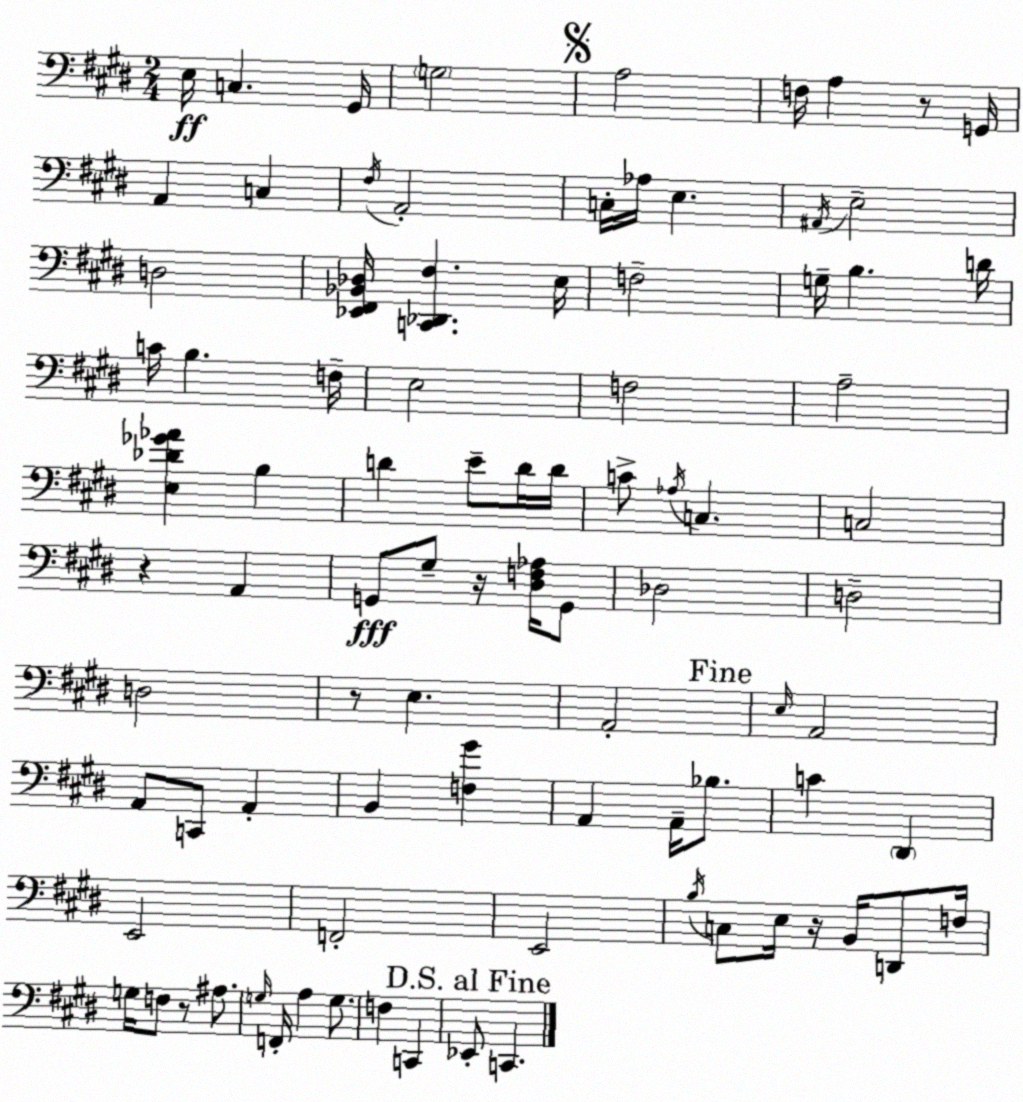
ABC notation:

X:1
T:
M:2/4
L:1/8
K:E clef=bass
!ff!E,/2 =C,3 G,,/2 | =G,4 !segno!| A,4 | =F,/2 A,2 z =G,,/2 |
A,,2 =C,2 | {/F,/2} .A,,4 | .=C,/2 _A,/2 E,3 | {/^A,,/2} !tenuto!E,4 |
=D,4 | [_E,,F,,_B,,_D,]/2 [=C,,_D,,F,]3 =E,/2 | !tenuto!=F,4 | !tenuto!=G,/2 B,3 =D/2 |
=C/2 B,3 !tenuto!=F,/2 | E,4 | =F,4 | !tenuto!A,4 |
[E,_D_G_A]2 B,2 | =D2 !tenuto!E =D/2 =D/2 | !accent!=C {/_A,/2} =C,3 | =C,4 |
z2 A,,2 | !fff!=G,, !tenuto!^G, z/2 [D,=F,_A,]/2 =G,, | _D,4 | !tenuto!=D,4 |
=D,4 | z E,3 | .A,,4 "^Fine"| {E,/2} A,,4 |
A,, =C,, .A,,2 | B,,2 [=F,G]2 | A,,2 !tenuto!A,,/2 _B,3/2 | =C2 D,,2 |
E,,4 | .=F,,4 | E,,4 | {/B,/2} =C, E,/2 z/2 B,,/2 =D,, =F,/2 |
=G,/2 =F, z ^A,3/2 | {=G,/2} .=F,,/2 A,2 =G,3/2 | =F,2 =C,,2 | ._E,, =C,,3 "^D.S. al Fine"|]